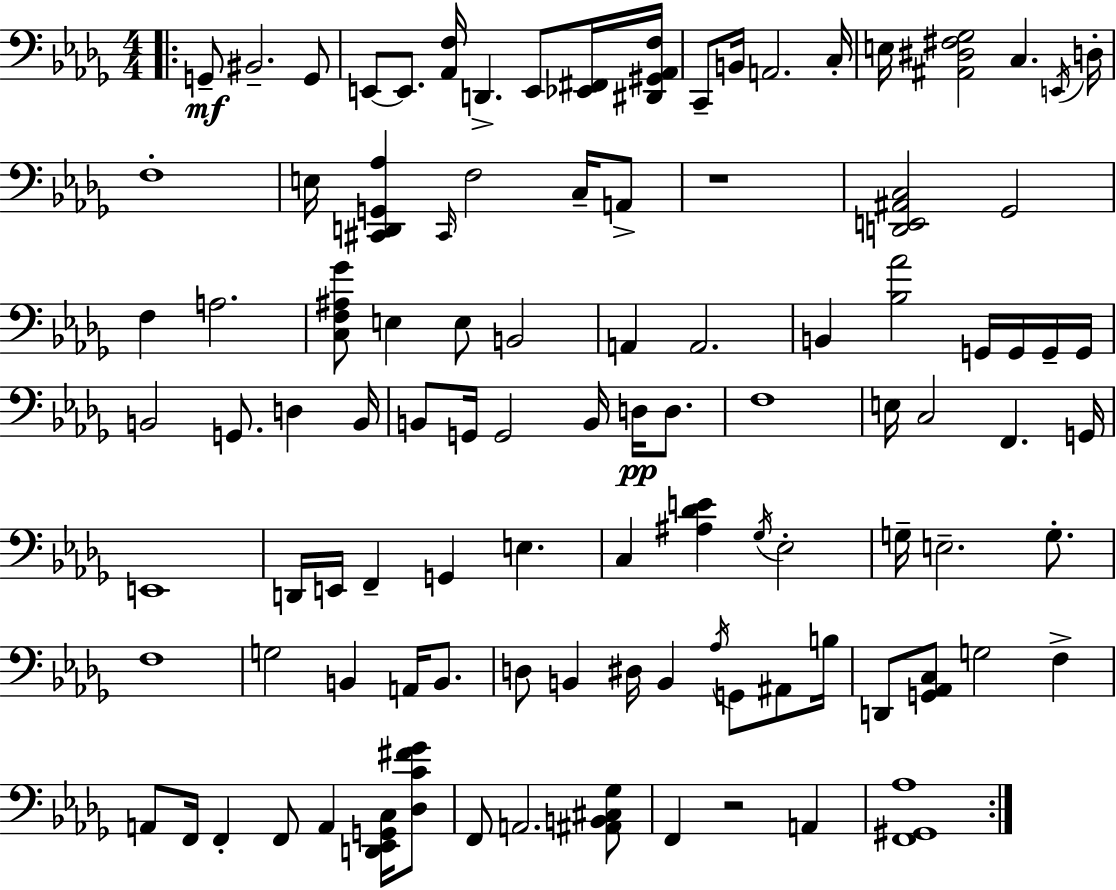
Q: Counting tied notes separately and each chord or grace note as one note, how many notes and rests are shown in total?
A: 102